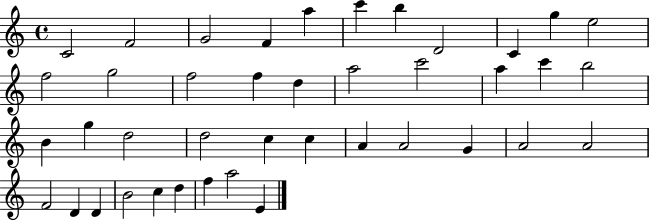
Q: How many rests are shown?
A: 0